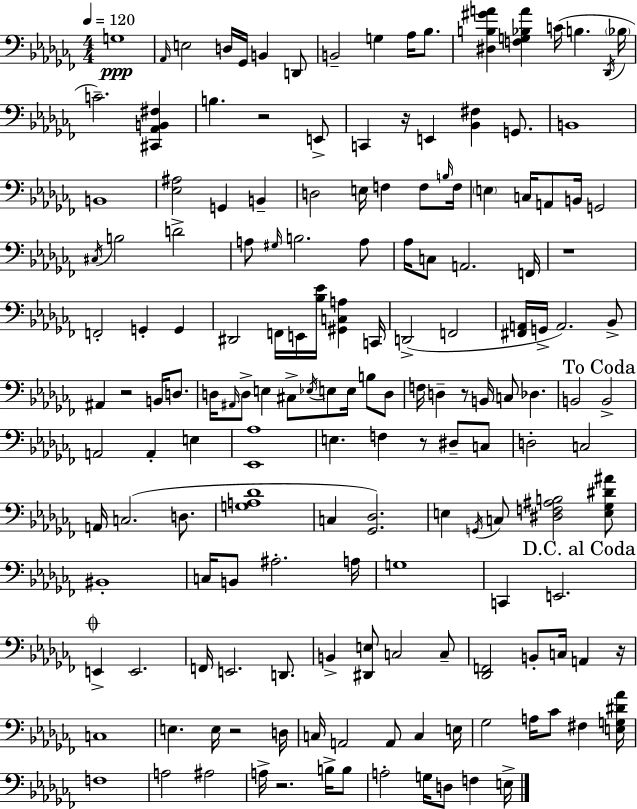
X:1
T:
M:4/4
L:1/8
Q:1/4=120
K:Abm clef=bass
!ppp!=G,8 | {A,,/2} =E,4 =D,/2 G,,/2 =B,,2 =D,, | !tenuto!=B,,4 =G,2 A,/2 _B,3/2 | [^D,=B,^G=A]2 [=F,=G,_B,=A]2 (=C/2 =B,3 {/_D,,/2} _B,/2 |
!tenuto!=C6) [^C,,A,,=B,,^F,]2 | =B,3 z4 !accent!=E,, | =C,,2 z/2 =E,,2 [B,,^F,]2 =G,,3/2 | =B,,8 |
=B,,8 | [E,^A,]4 =G,,2 !tenuto!=B,,2 | =D,4 =E,/2 =F,2 =F, {=B,/2} =F,/2 | =E,2 =C,/2 =A,, =B,,/2 =G,,4 |
{/^C,/2} =B,4 !accent!=D4 | =A, {^G,/2} =B,6 =A, | A,/2 =C, =A,,6 =F,,/2 | z8 |
.=F,,4 .=G,,2 =G,,2 | ^D,,4 =F,,/2 =E,,/2 [B,_E]/2 [^G,,=C,=A,]2 =C,,/2 | (!accent!=D,,4 =F,,4 | [^F,,=A,,]/2 !accent!=G,,/2 =A,,6) !accent!B,, |
^A,,2 z4 =B,,/2 =D,3/2 | =D,/2 {^A,,/2} !accent!=D, =E,2 !accent!^C, {/_E,/2} =E, =E,/2 =B, =D, | =F,/2 !tenuto!=D,2 z =B,,/2 =C, _D,3 | =B,,4 !accent!=B,,4 "^To Coda"|
=A,,4 .=A,,2 =E,2 | [E,,A,]8 | =E,3 =F,2 z !tenuto!^D, =C, | .=D,4 =C,4 |
=A,,/2 (=C,6 =D,3/2 | [=G,=A,D]8 | =C,2 [G,,D,]6) | =E,2 {/=G,,/2} =C, [^D,=F,^A,=B,]4 [=E,_G,^D^A] |
.^B,,8 | =C,/2 =B,, .^A,6 =A,/2 | =G,8 | =C,,2 =E,,6 "^D.C. al Coda"|
!coda!!accent!=E,,2 =E,,6 | =F,,/2 =E,,6 =D,,3/2 | !accent!=B,,2 [^D,,=E,] =C,4 !tenuto!=C, | [D,,=F,,]4 .=B,, =C,/2 =A,,2 z/2 |
=C,8 | =E,3 =E,/2 z4 =D,/2 | =C,/2 =A,,4 =A,, =C,2 =E,/2 | G,4 =A,/2 C ^F,2 [=E,=G,^D_A]/2 |
=F,8 | =A,4 ^A,4 | !accent!=A,/2 z6 !accent!=B,/2 =B, | .=A,4 =G,/2 =D, =F,2 !accent!=E,/2 |]